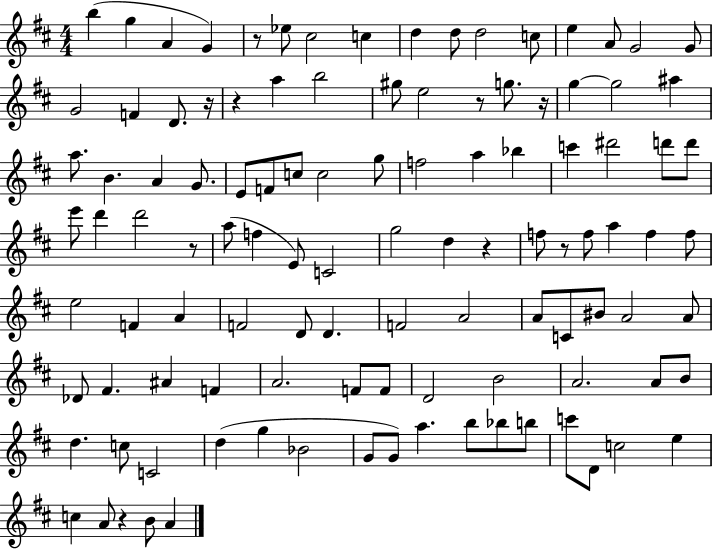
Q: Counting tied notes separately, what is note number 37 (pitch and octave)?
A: A5